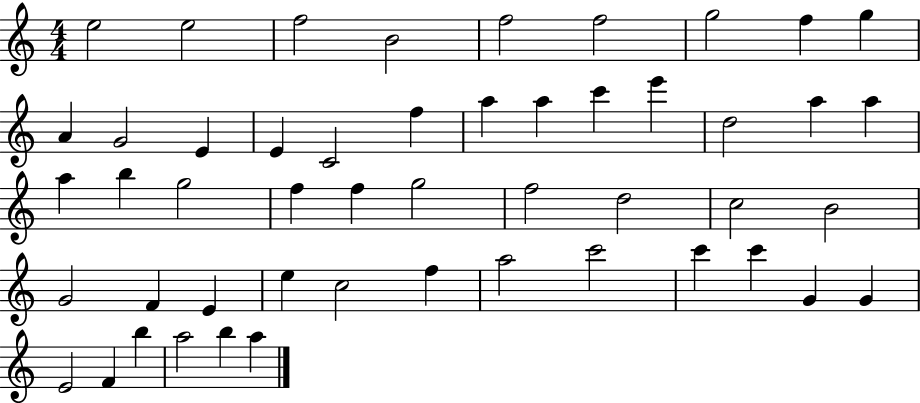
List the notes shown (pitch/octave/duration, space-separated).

E5/h E5/h F5/h B4/h F5/h F5/h G5/h F5/q G5/q A4/q G4/h E4/q E4/q C4/h F5/q A5/q A5/q C6/q E6/q D5/h A5/q A5/q A5/q B5/q G5/h F5/q F5/q G5/h F5/h D5/h C5/h B4/h G4/h F4/q E4/q E5/q C5/h F5/q A5/h C6/h C6/q C6/q G4/q G4/q E4/h F4/q B5/q A5/h B5/q A5/q